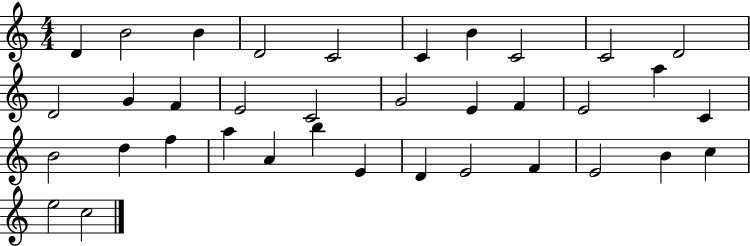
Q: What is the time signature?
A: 4/4